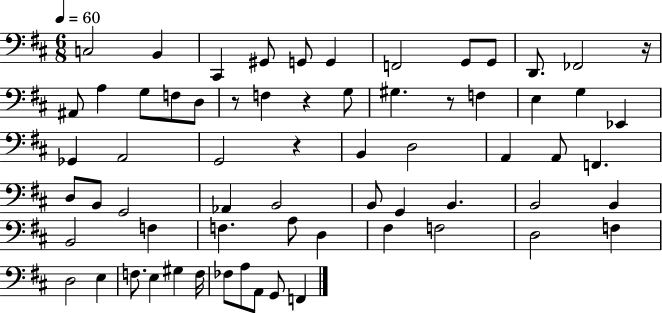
{
  \clef bass
  \numericTimeSignature
  \time 6/8
  \key d \major
  \tempo 4 = 60
  c2 b,4 | cis,4 gis,8 g,8 g,4 | f,2 g,8 g,8 | d,8. fes,2 r16 | \break ais,8 a4 g8 f8 d8 | r8 f4 r4 g8 | gis4. r8 f4 | e4 g4 ees,4 | \break ges,4 a,2 | g,2 r4 | b,4 d2 | a,4 a,8 f,4. | \break d8 b,8 g,2 | aes,4 b,2 | b,8 g,4 b,4. | b,2 b,4 | \break b,2 f4 | f4. a8 d4 | fis4 f2 | d2 f4 | \break d2 e4 | f8. e4 gis4 f16 | fes8 a8 a,8 g,8 f,4 | \bar "|."
}